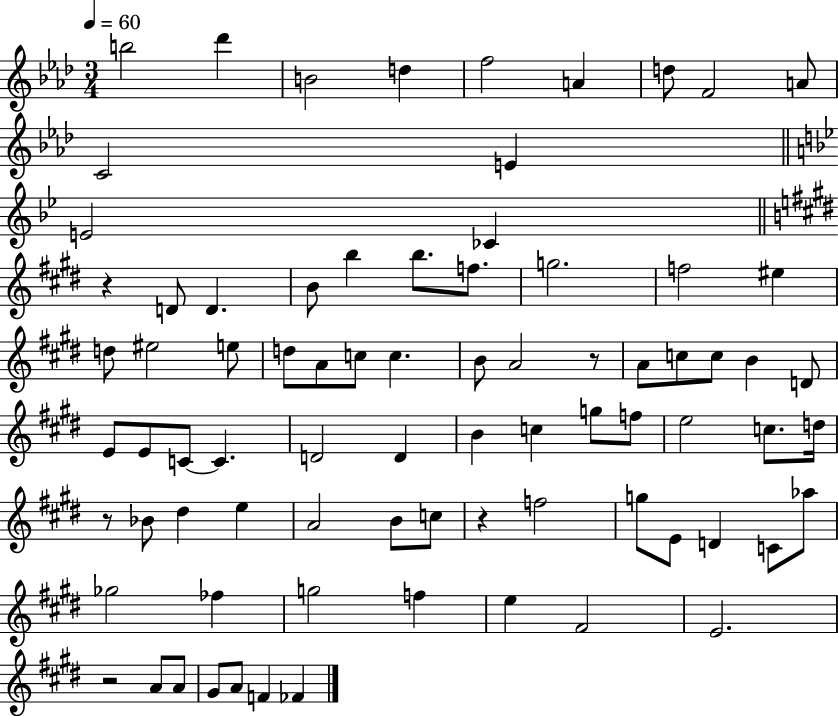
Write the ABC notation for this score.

X:1
T:
M:3/4
L:1/8
Q:1/4=60
K:Ab
=b4 d'2 | =B4 =d2 | f4 =A2 | =d F4 =A |
C4 =E2 ||
K:Bb
=E4 _C2 ||
K:E
z2 =D =D3 | B b2 b3/2 =f3/2 | =g6 | =f4 ^e2 |
=d ^e4 =e | =d A =c =c3 | B A4 z | A =c =c B2 =D |
E E =C- =C3 | =D4 =D2 | B2 =c2 =g =f | e4 =c3/2 =d/2 |
z _B d2 e2 | A4 B =c | z2 =f4 | =g E =D2 =C _a |
_g4 _f2 | =g4 =f2 | e2 F4 | E6 |
z4 A A | G A =F2 _F2 |]